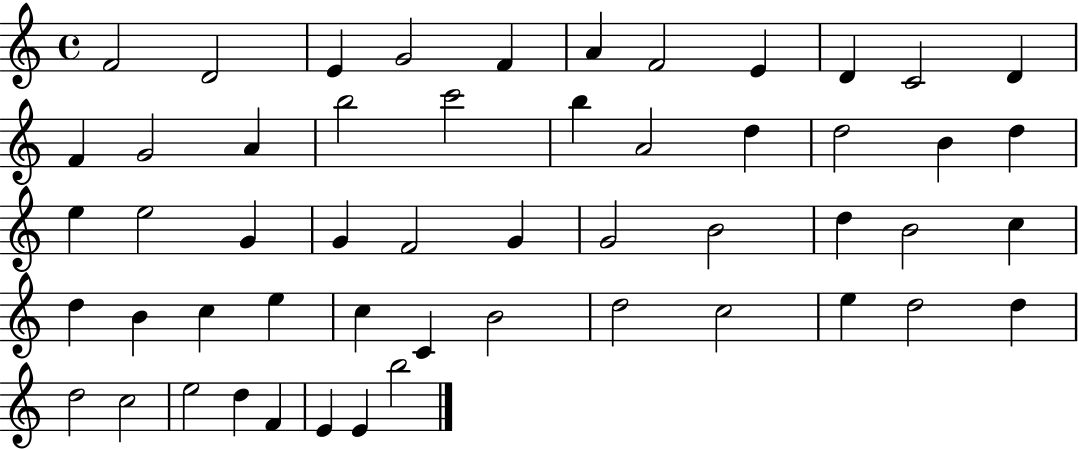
X:1
T:
M:C
L:1/8
K:C
F4 D4 | E2 G4 F2 | A2 F4 E2 | D2 C4 D2 |
F2 G4 A2 | b4 c'4 | b2 A4 d2 | d4 B2 d2 |
e2 e4 G2 | G2 F4 G2 | G4 B4 | d2 B4 c2 |
d2 B2 c2 e2 | c2 C2 B4 | d4 c4 | e2 d4 d2 |
d4 c4 | e4 d2 F2 | E2 E2 b4 |]